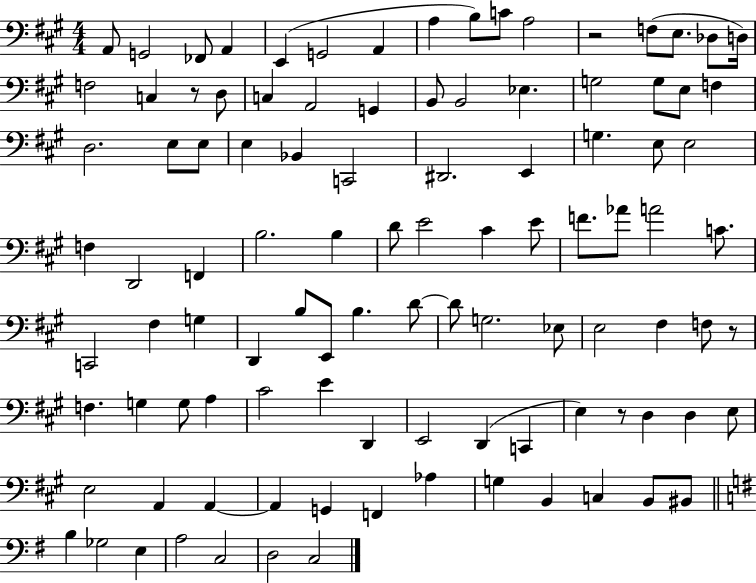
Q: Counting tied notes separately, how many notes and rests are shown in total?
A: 103